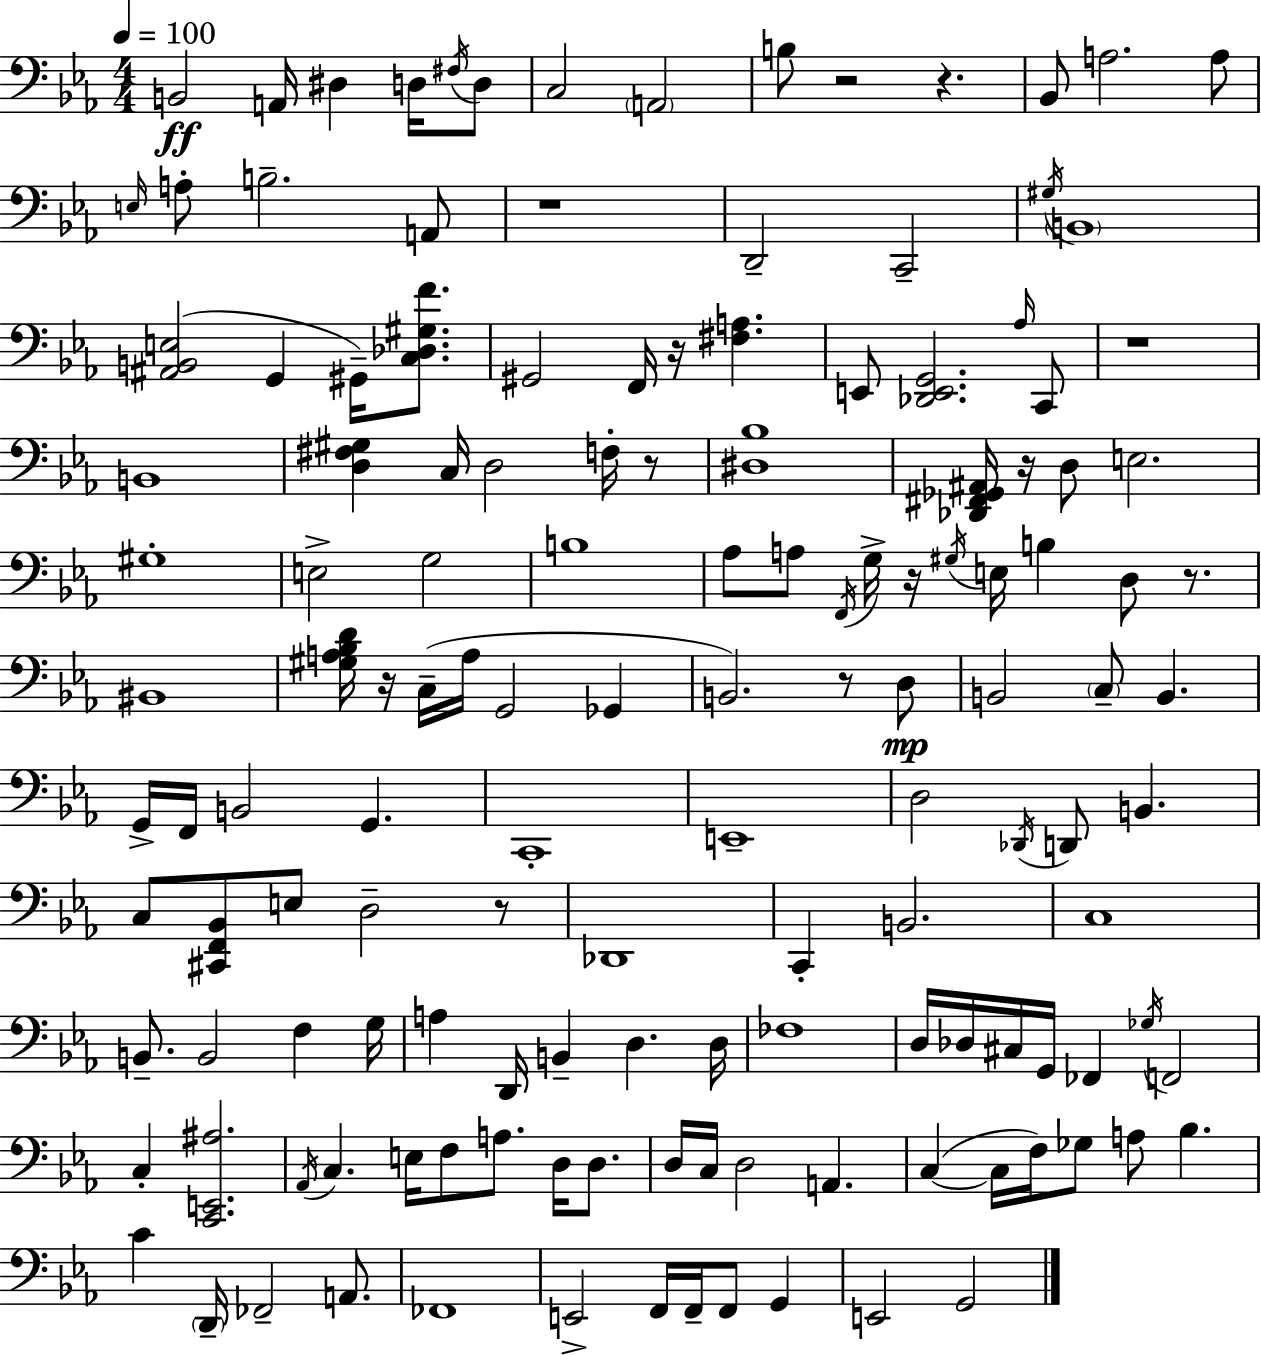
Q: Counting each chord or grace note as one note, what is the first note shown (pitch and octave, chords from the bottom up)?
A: B2